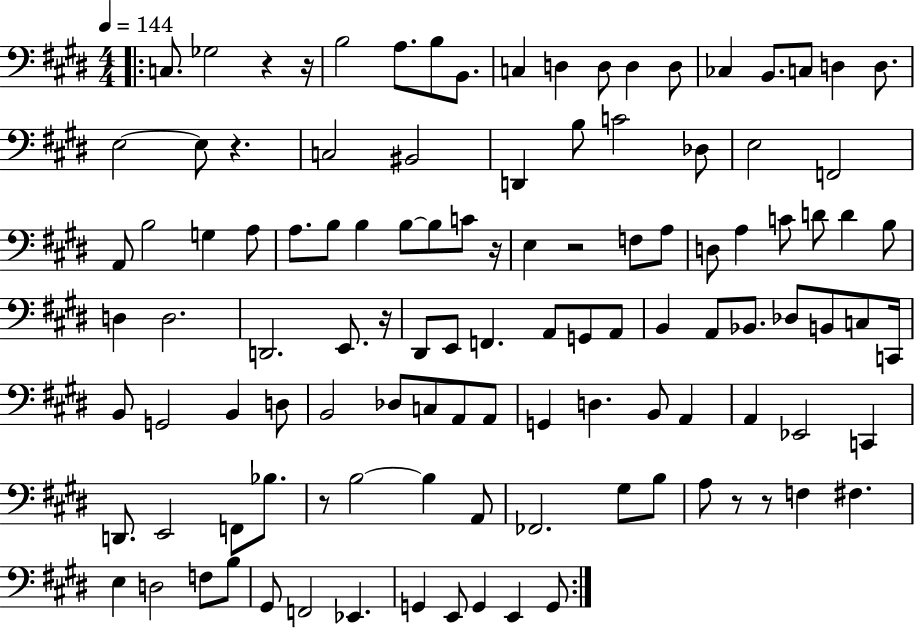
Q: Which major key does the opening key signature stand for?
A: E major